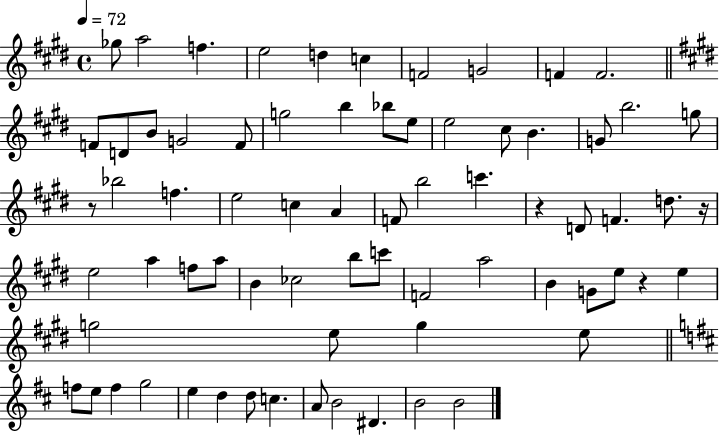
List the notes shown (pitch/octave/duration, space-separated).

Gb5/e A5/h F5/q. E5/h D5/q C5/q F4/h G4/h F4/q F4/h. F4/e D4/e B4/e G4/h F4/e G5/h B5/q Bb5/e E5/e E5/h C#5/e B4/q. G4/e B5/h. G5/e R/e Bb5/h F5/q. E5/h C5/q A4/q F4/e B5/h C6/q. R/q D4/e F4/q. D5/e. R/s E5/h A5/q F5/e A5/e B4/q Cb5/h B5/e C6/e F4/h A5/h B4/q G4/e E5/e R/q E5/q G5/h E5/e G5/q E5/e F5/e E5/e F5/q G5/h E5/q D5/q D5/e C5/q. A4/e B4/h D#4/q. B4/h B4/h